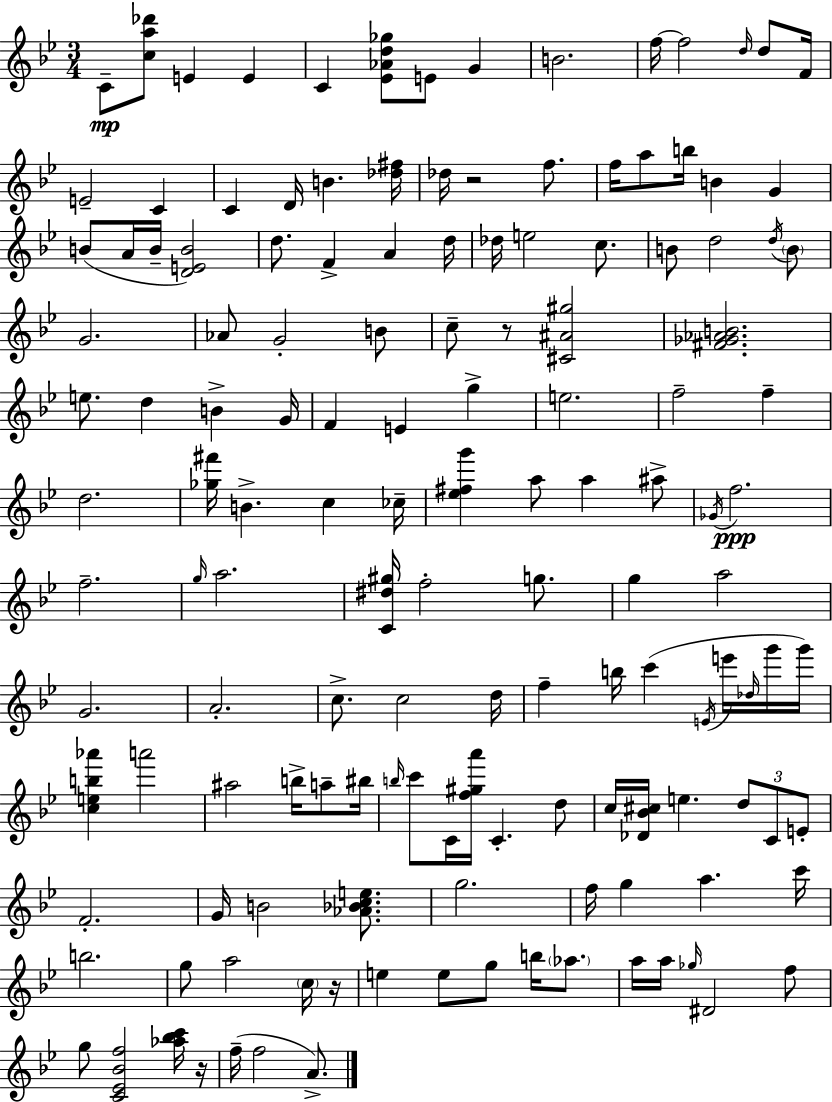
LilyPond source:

{
  \clef treble
  \numericTimeSignature
  \time 3/4
  \key g \minor
  c'8--\mp <c'' a'' des'''>8 e'4 e'4 | c'4 <ees' aes' d'' ges''>8 e'8 g'4 | b'2. | f''16~ f''2 \grace { d''16 } d''8 f'16 | \break e'2-- c'4 | c'4 d'16 b'4. <des'' fis''>16 | des''16 r2 f''8. | f''16 a''8 b''16 b'4 g'4 | \break b'8( a'16 b'16-- <d' e' b'>2) | d''8. f'4-> a'4 d''16 | des''16 e''2 c''8. | b'8 d''2 \acciaccatura { d''16 } \parenthesize b'8 | \break g'2. | aes'8 g'2-. b'8 | c''8-- r8 <cis' ais' gis''>2 | <fis' ges' aes' b'>2. | \break e''8. d''4 b'4-> g'16 | f'4 e'4 g''4-> | e''2. | f''2-- f''4-- | \break d''2. | <ges'' fis'''>16 b'4.-> c''4 ces''16-- | <ees'' fis'' g'''>4 a''8 a''4 ais''8-> | \acciaccatura { ges'16 } f''2.\ppp | \break f''2.-- | \grace { g''16 } a''2. | <c' dis'' gis''>16 f''2-. g''8. | g''4 a''2 | \break g'2. | a'2.-. | c''8.-> c''2 d''16 | f''4-- b''16 c'''4( \acciaccatura { e'16 } e'''16 \grace { des''16 } g'''16 g'''16) | \break <c'' e'' b'' aes'''>4 a'''2 | ais''2 b''16-> a''8-- bis''16 | \grace { b''16 } c'''8 c'16 <f'' gis'' a'''>16 c'4.-. d''8 | c''16 <des' bes' cis''>16 e''4. \tuplet 3/2 { d''8 c'8 e'8-. } | \break f'2.-. | g'16 b'2 <aes' bes' c'' e''>8. | g''2. | f''16 g''4 a''4. c'''16 | \break b''2. | g''8 a''2 \parenthesize c''16 r16 | e''4 e''8 g''8 b''16 \parenthesize aes''8. | a''16 a''16 \grace { ges''16 } dis'2 f''8 | \break g''8 <c' ees' bes' f''>2 <aes'' bes'' c'''>16 r16 | f''16--( f''2 a'8.->) | \bar "|."
}